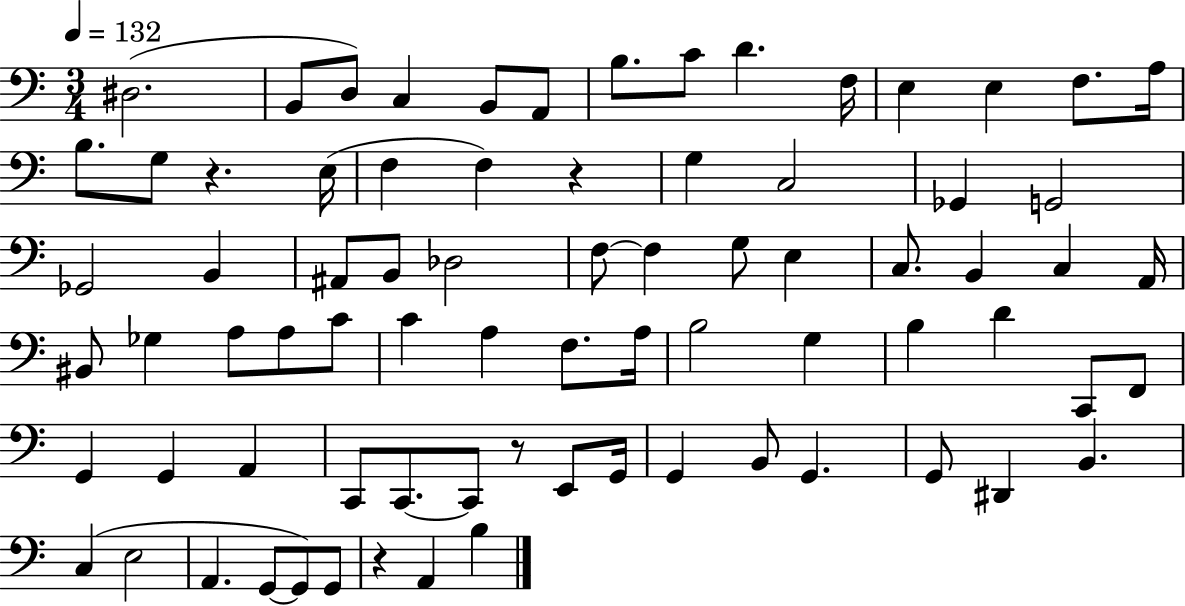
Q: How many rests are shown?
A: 4